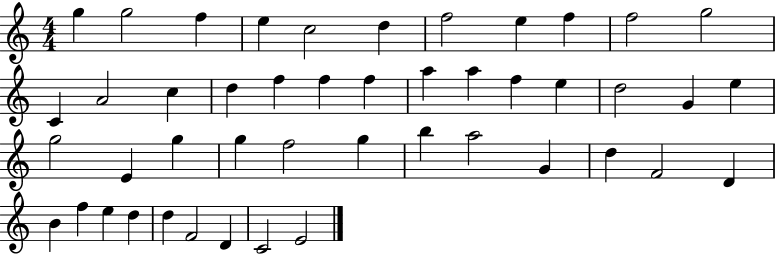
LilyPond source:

{
  \clef treble
  \numericTimeSignature
  \time 4/4
  \key c \major
  g''4 g''2 f''4 | e''4 c''2 d''4 | f''2 e''4 f''4 | f''2 g''2 | \break c'4 a'2 c''4 | d''4 f''4 f''4 f''4 | a''4 a''4 f''4 e''4 | d''2 g'4 e''4 | \break g''2 e'4 g''4 | g''4 f''2 g''4 | b''4 a''2 g'4 | d''4 f'2 d'4 | \break b'4 f''4 e''4 d''4 | d''4 f'2 d'4 | c'2 e'2 | \bar "|."
}